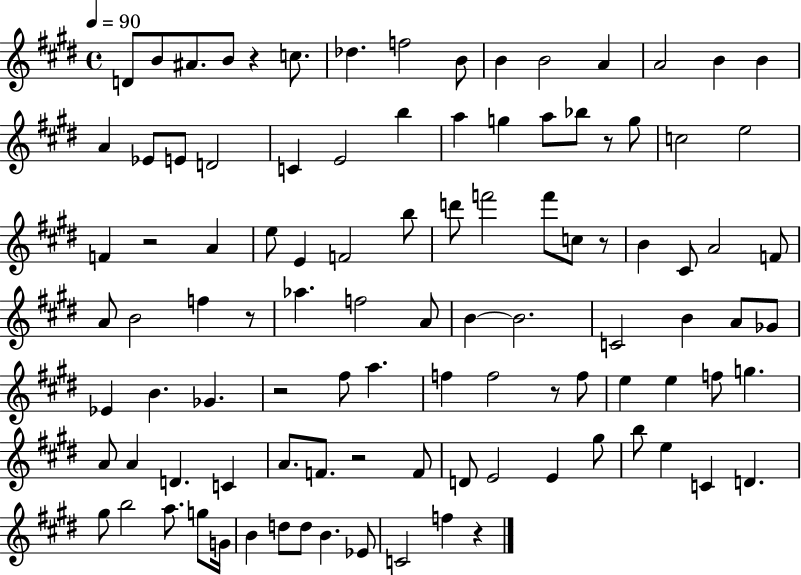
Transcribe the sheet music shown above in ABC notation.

X:1
T:
M:C
L:1/8
Q:1/4=90
K:E
=D B ^A3/2 B z2 =c3/2 | _d3 =f4 B | B2 B4 A2 | A4 B2 B2 |
A2 _E =E =D4 | =C2 E4 b2 | a2 =g2 a _b z =g | =c4 e4 |
=F2 z4 A2 | e E2 =F4 b | =d' =f'4 =f' =c z | B2 C A4 =F |
A B4 =f2 z | _a3 =f4 =A | B2- B6 | =C4 B2 A _G |
_E2 B3 _G3 | z4 f a3 | =f2 =f4 z =f | e2 e2 =f =g3 |
A A2 =D3 =C2 | A3/2 =F3/2 z4 =F | =D E4 E2 g | b e2 =C2 =D3 |
g b4 a3/2 =g =G/2 | B2 =d =d B3 _E | =C4 =f2 z2 |]